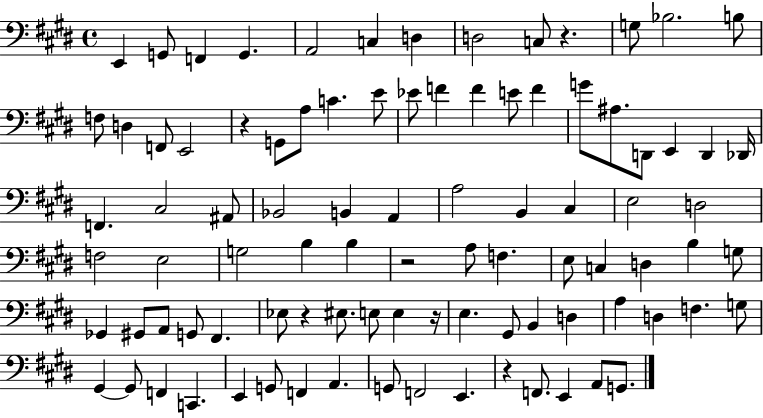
X:1
T:
M:C
L:1/8
K:E clef=bass
E,,2 =G,, =F,,2 =G,,3 | A,,4 =C,2 =D,2 | =D,4 =C, z3 | =G, _B,6 =B, |
=F, =D,2 =F,, E,,4 | z2 =G,, A, =C3 E | _E =F2 =F2 =E =F2 | =G ^A,3/2 =D,, E,,2 =D,,2 _D,,/2 |
=F,,3 C,4 ^A,, | _B,,4 =B,,2 A,,2 | A,4 B,,2 C,2 | E,4 =D,4 |
=F,4 E,4 | =G,4 B,2 B,2 | z4 A, =F,3 | E, =C,2 =D,2 B,2 =G, |
_G,,2 ^G,, A,, =G,, F,,3 | _E, z2 ^E,3/2 =E, =E,2 z/2 | E,3 G,, B,,2 =D,2 | A,2 =D,2 =F,3 =G, |
G,,2- G,, =F,,2 =C,,3 | E,,2 =G,, =F,,2 A,,3 | =G,, =F,,4 E,,3 | z2 =F,,3/2 E,,2 A,, =G,,3/2 |]